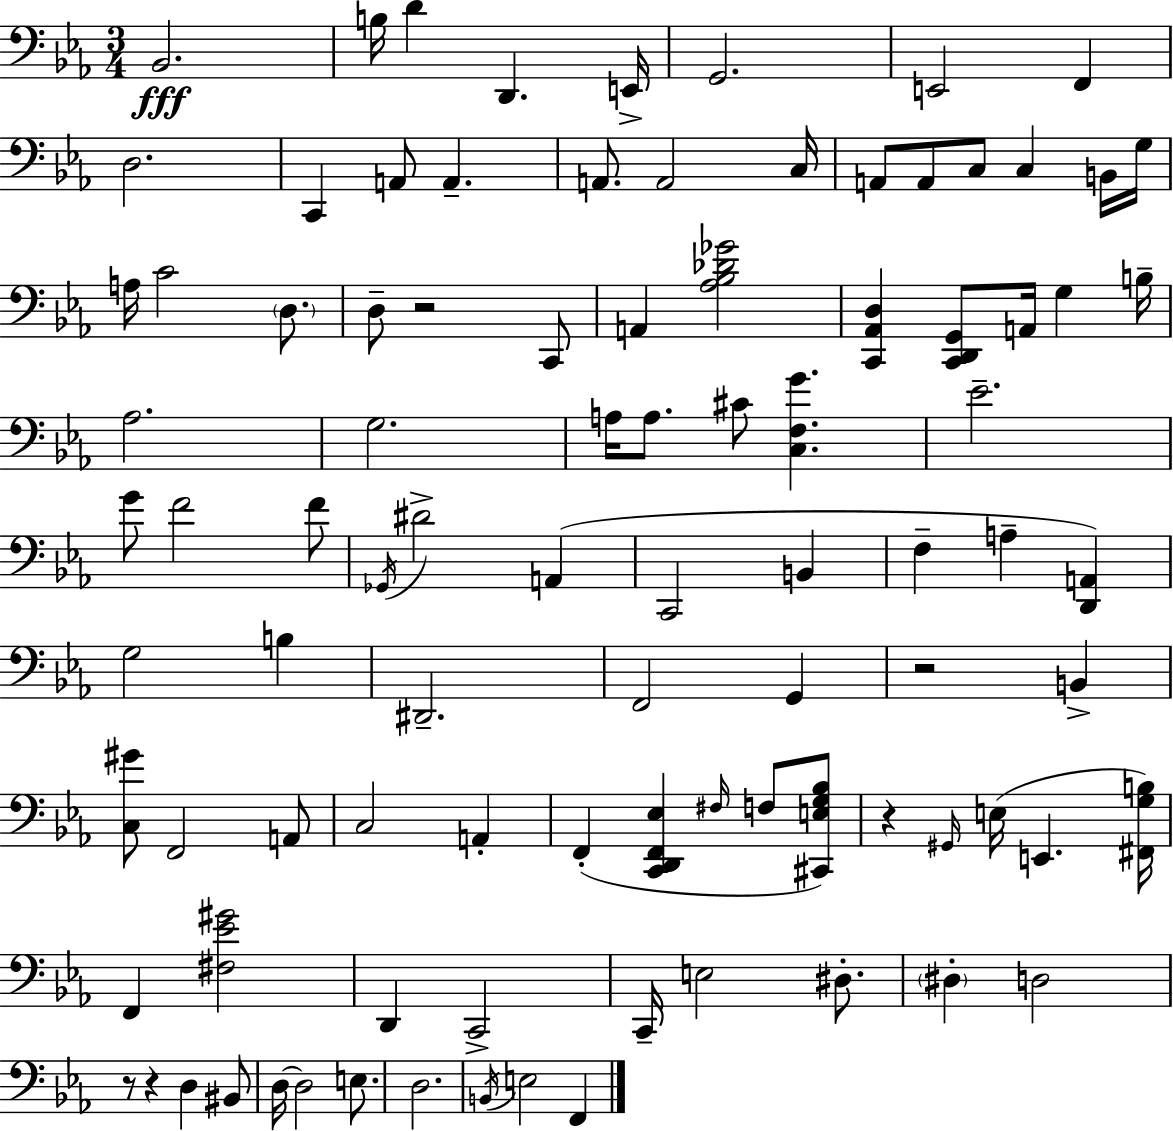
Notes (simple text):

Bb2/h. B3/s D4/q D2/q. E2/s G2/h. E2/h F2/q D3/h. C2/q A2/e A2/q. A2/e. A2/h C3/s A2/e A2/e C3/e C3/q B2/s G3/s A3/s C4/h D3/e. D3/e R/h C2/e A2/q [Ab3,Bb3,Db4,Gb4]/h [C2,Ab2,D3]/q [C2,D2,G2]/e A2/s G3/q B3/s Ab3/h. G3/h. A3/s A3/e. C#4/e [C3,F3,G4]/q. Eb4/h. G4/e F4/h F4/e {Gb2/s} D#4/h A2/q C2/h B2/q F3/q A3/q [D2,A2]/q G3/h B3/q D#2/h. F2/h G2/q R/h B2/q [C3,G#4]/e F2/h A2/e C3/h A2/q F2/q [C2,D2,F2,Eb3]/q {F#3/s} F3/e [C#2,E3,G3,Bb3]/e R/q {G#2/s} E3/s E2/q. [F#2,G3,B3]/s F2/q [F#3,Eb4,G#4]/h D2/q C2/h C2/s E3/h D#3/e. D#3/q D3/h R/e R/q D3/q B#2/e D3/s D3/h E3/e. D3/h. {B2/s} E3/h F2/q